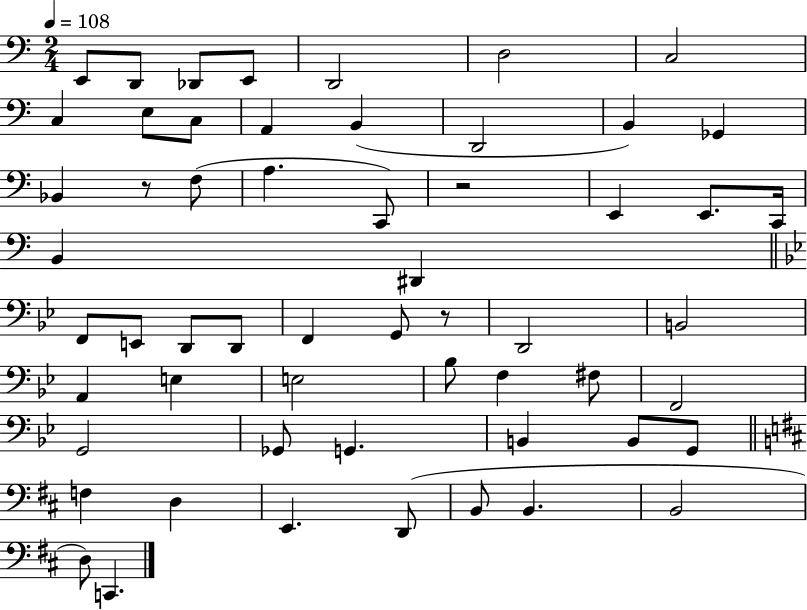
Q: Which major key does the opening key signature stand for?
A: C major